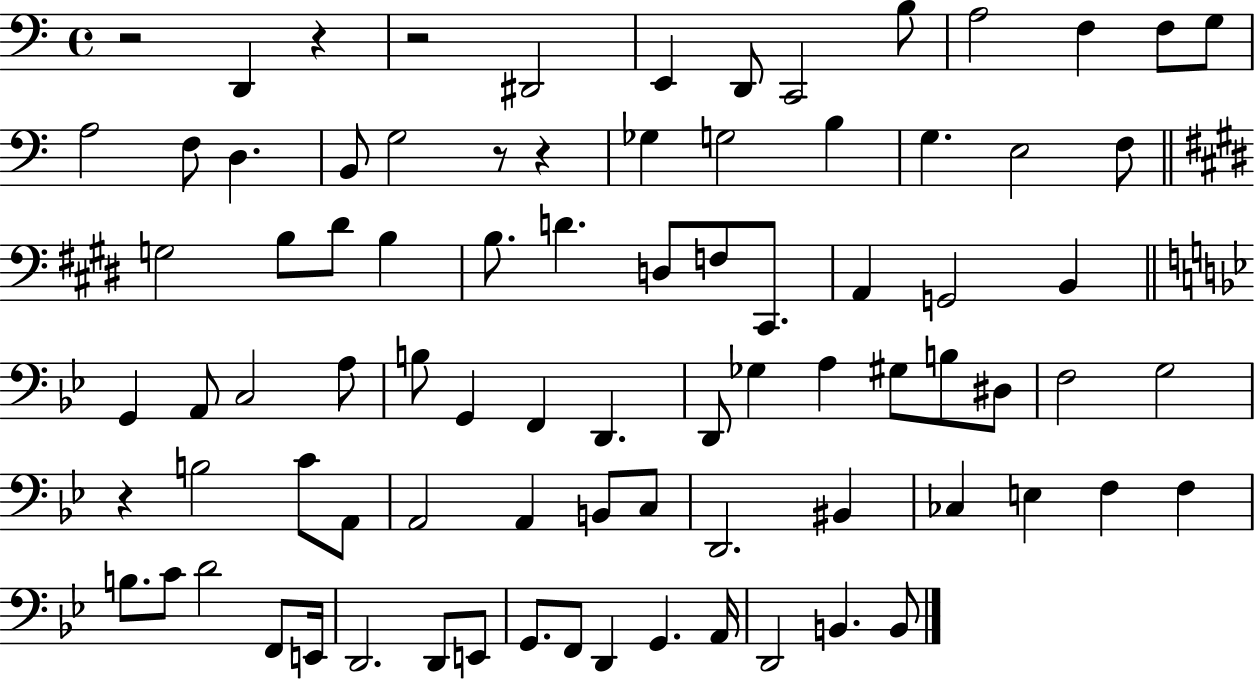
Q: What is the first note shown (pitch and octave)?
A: D2